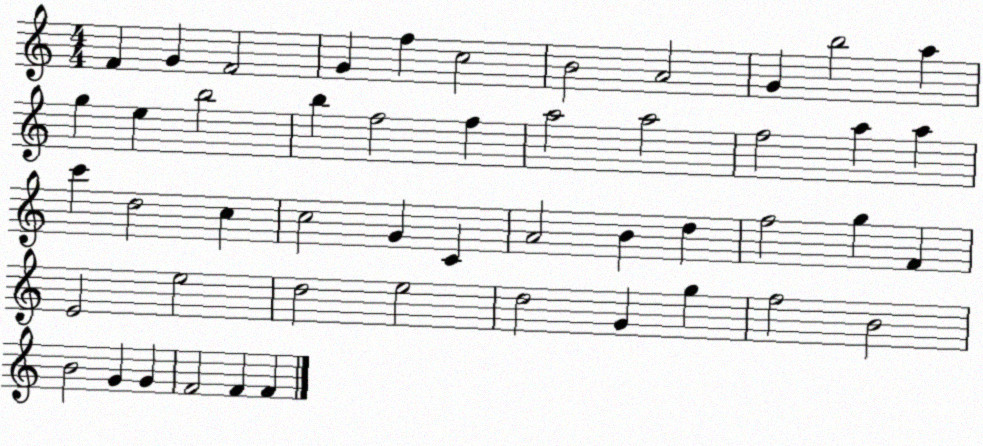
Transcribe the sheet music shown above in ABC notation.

X:1
T:
M:4/4
L:1/8
K:C
F2 G2 F4 | G2 f2 c4 | B4 A4 | G2 b4 a2 |
g2 e2 b4 | b2 f4 f2 | a4 a4 | f4 a2 a2 |
c'2 d4 c2 | c4 G2 C2 | A4 B2 d2 | f4 g2 F2 |
E4 e4 | d4 e4 | d4 G2 g2 | f4 B4 |
B4 G2 G2 | F4 F2 F2 |]